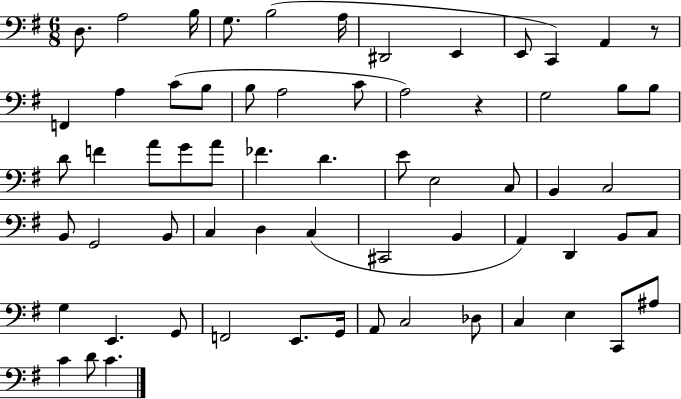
{
  \clef bass
  \numericTimeSignature
  \time 6/8
  \key g \major
  d8. a2 b16 | g8. b2( a16 | dis,2 e,4 | e,8 c,4) a,4 r8 | \break f,4 a4 c'8( b8 | b8 a2 c'8 | a2) r4 | g2 b8 b8 | \break d'8 f'4 a'8 g'8 a'8 | fes'4. d'4. | e'8 e2 c8 | b,4 c2 | \break b,8 g,2 b,8 | c4 d4 c4( | cis,2 b,4 | a,4) d,4 b,8 c8 | \break g4 e,4. g,8 | f,2 e,8. g,16 | a,8 c2 des8 | c4 e4 c,8 ais8 | \break c'4 d'8 c'4. | \bar "|."
}